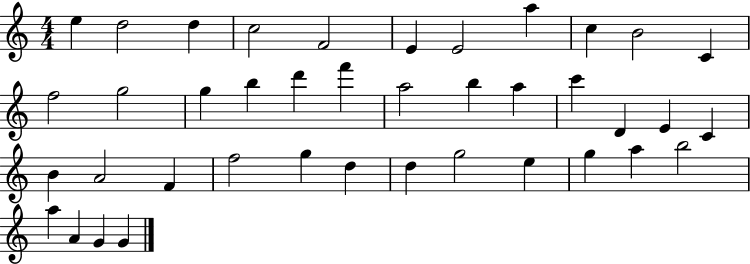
{
  \clef treble
  \numericTimeSignature
  \time 4/4
  \key c \major
  e''4 d''2 d''4 | c''2 f'2 | e'4 e'2 a''4 | c''4 b'2 c'4 | \break f''2 g''2 | g''4 b''4 d'''4 f'''4 | a''2 b''4 a''4 | c'''4 d'4 e'4 c'4 | \break b'4 a'2 f'4 | f''2 g''4 d''4 | d''4 g''2 e''4 | g''4 a''4 b''2 | \break a''4 a'4 g'4 g'4 | \bar "|."
}